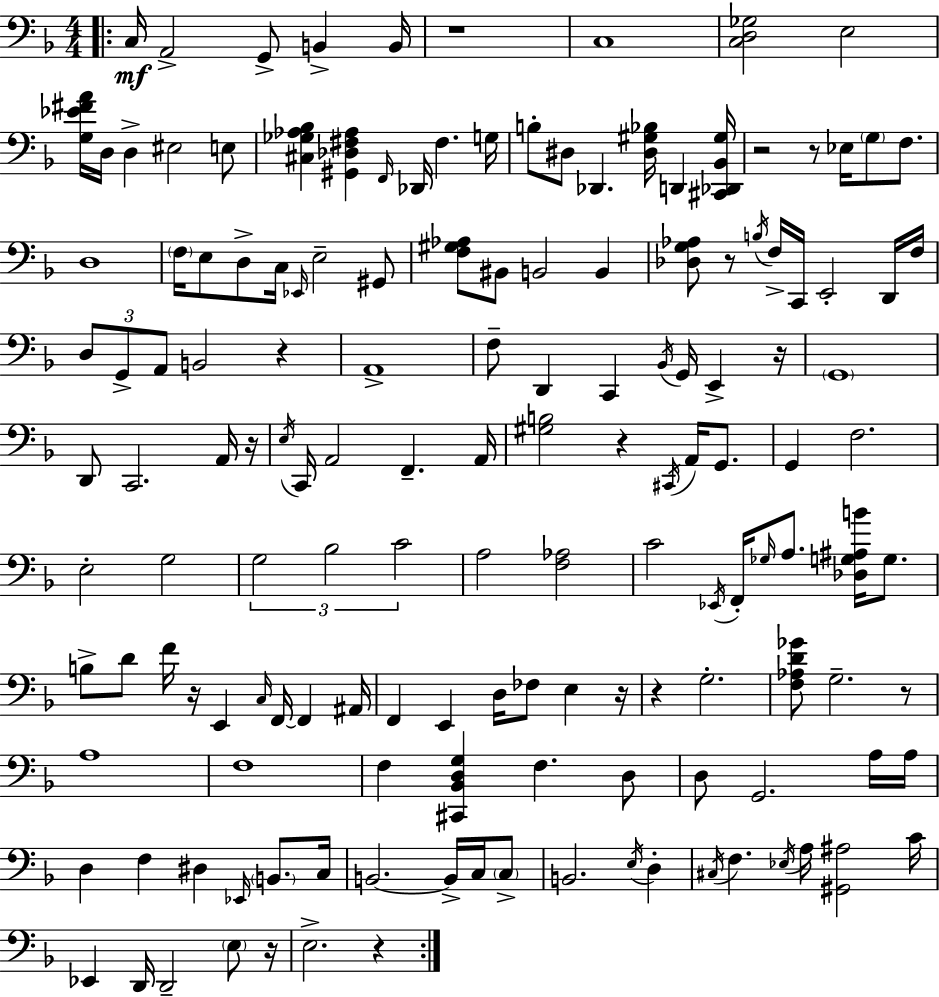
{
  \clef bass
  \numericTimeSignature
  \time 4/4
  \key d \minor
  \repeat volta 2 { \bar ".|:" c16\mf a,2-> g,8-> b,4-> b,16 | r1 | c1 | <c d ges>2 e2 | \break <g ees' fis' a'>16 d16 d4-> eis2 e8 | <cis ges aes bes>4 <gis, des fis aes>4 \grace { f,16 } des,16 fis4. g16 | b8-. dis8 des,4. <dis gis bes>16 d,4 <cis, des, bes, gis>16 | r2 r8 ees16 \parenthesize g8 f8. | \break d1 | \parenthesize f16 e8 d8-> c16 \grace { ees,16 } e2-- gis,8 | <f gis aes>8 bis,8 b,2 b,4 | <des g aes>8 r8 \acciaccatura { b16 } f16-> c,16 e,2-. d,16 f16 | \break \tuplet 3/2 { d8 g,8-> a,8 } b,2 r4 | a,1-> | f8-- d,4 c,4 \acciaccatura { bes,16 } g,16 e,4-> r16 | \parenthesize g,1 | \break d,8 c,2. a,16 r16 | \acciaccatura { e16 } c,16 a,2 f,4.-- a,16 | <gis b>2 r4 \acciaccatura { cis,16 } a,16 g,8. | g,4 f2. | \break e2-. g2 | \tuplet 3/2 { g2 bes2 c'2 } | a2 <f aes>2 | c'2 \acciaccatura { ees,16 } f,16-. \grace { ges16 } a8. <des g ais b'>16 g8. | \break b8-> d'8 f'16 r16 e,4 \grace { c16 } f,16~ f,4 ais,16 | f,4 e,4 d16 fes8 e4 r16 | r4 g2.-. | <f aes d' ges'>8 g2.-- r8 | \break a1 | f1 | f4 <cis, bes, d g>4 f4. d8 | d8 g,2. a16 a16 | \break d4 f4 dis4 \grace { ees,16 } \parenthesize b,8. c16 | b,2.~ b,16-> c16 \parenthesize c8-> | b,2. \acciaccatura { e16 } d4-. | \acciaccatura { cis16 } f4. \acciaccatura { ees16 } a16 <gis, ais>2 c'16 | \break ees,4 d,16 d,2-- \parenthesize e8 r16 | e2.-> r4 | }
}